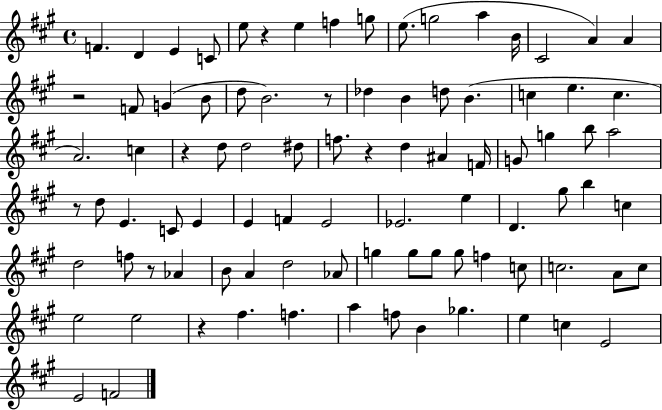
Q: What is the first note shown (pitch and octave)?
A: F4